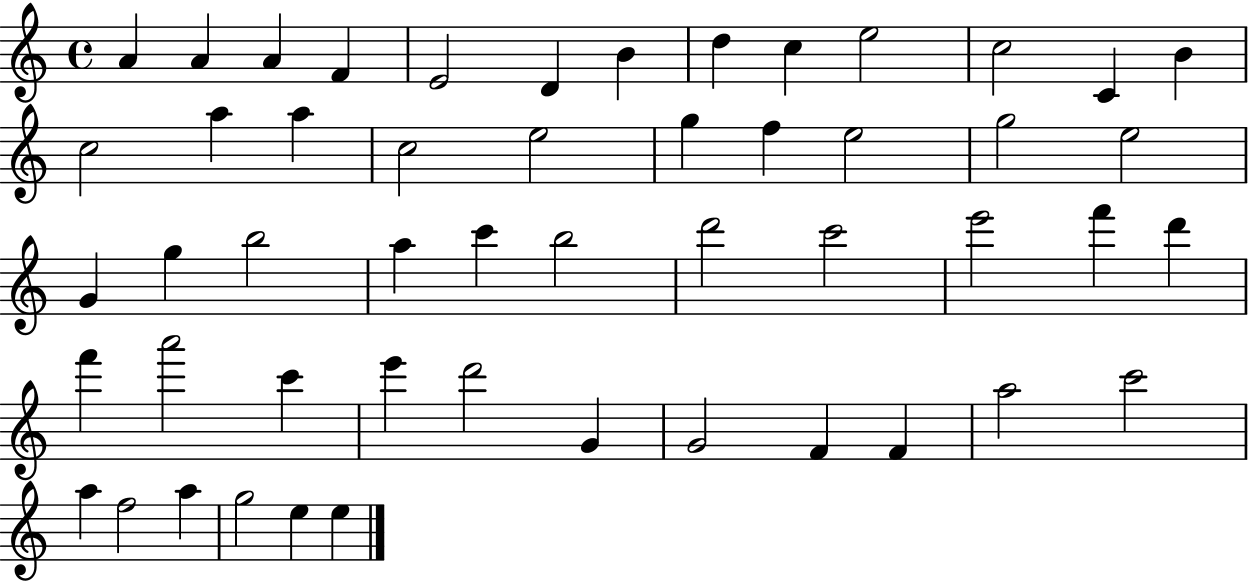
{
  \clef treble
  \time 4/4
  \defaultTimeSignature
  \key c \major
  a'4 a'4 a'4 f'4 | e'2 d'4 b'4 | d''4 c''4 e''2 | c''2 c'4 b'4 | \break c''2 a''4 a''4 | c''2 e''2 | g''4 f''4 e''2 | g''2 e''2 | \break g'4 g''4 b''2 | a''4 c'''4 b''2 | d'''2 c'''2 | e'''2 f'''4 d'''4 | \break f'''4 a'''2 c'''4 | e'''4 d'''2 g'4 | g'2 f'4 f'4 | a''2 c'''2 | \break a''4 f''2 a''4 | g''2 e''4 e''4 | \bar "|."
}